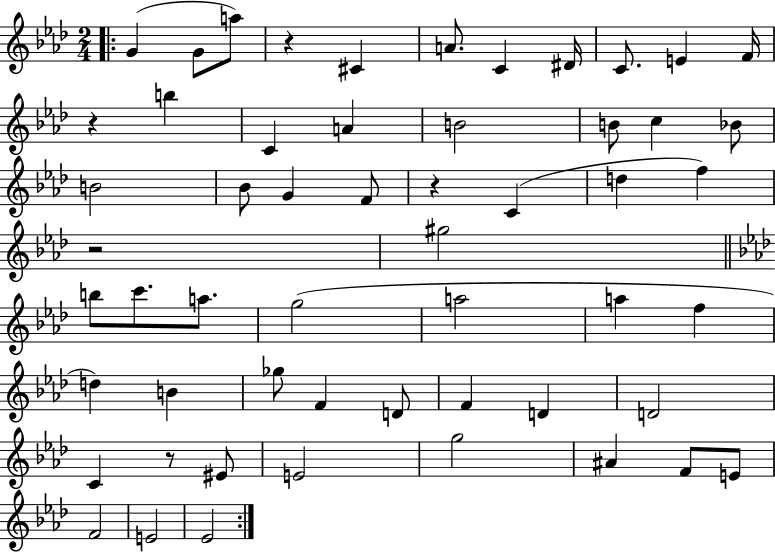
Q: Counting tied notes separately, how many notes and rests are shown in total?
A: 55